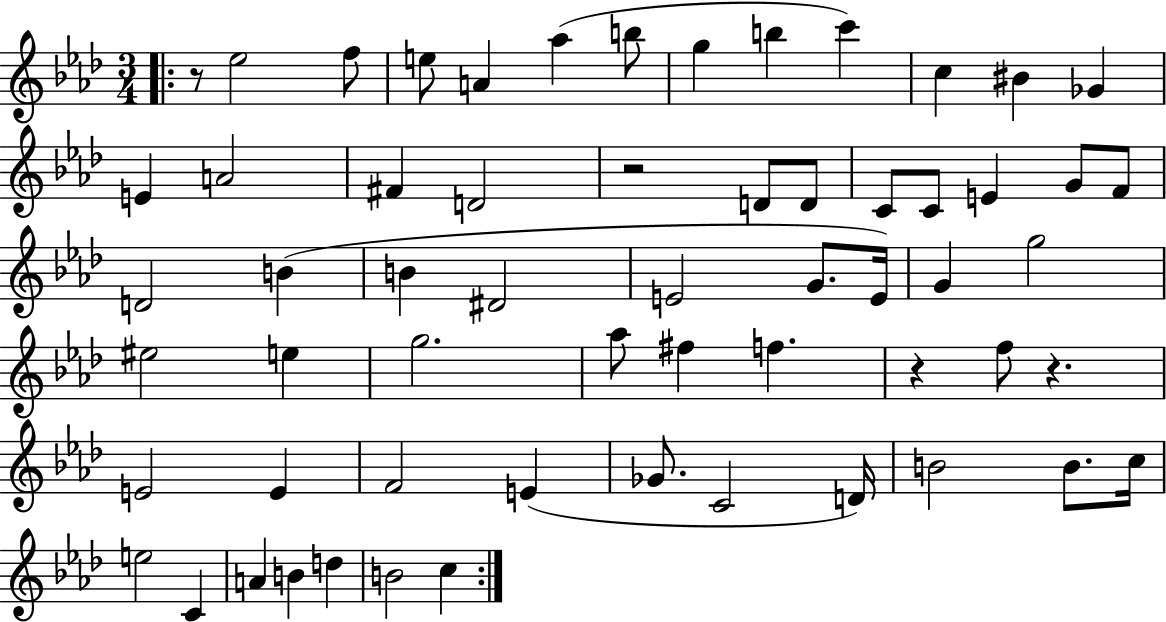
X:1
T:
M:3/4
L:1/8
K:Ab
|: z e4 f | =e =A2 (_a2 =b | g2 =b2 c'2) | c2 ^B2 _G2 |
=E2 =A4 | ^F2 =D4 | z4 =D =D | C C =E2 G F |
=D4 (=B2 | =B2 ^D4 | =E4 G3/2 =E/2) | G2 g4 |
^e4 =e2 | g6 | a ^f2 =f3 | z2 f z3 |
=E4 =E2 | F4 (=E2 | _G3/2 C4 =D/2) | =B4 =B3/2 c/2 |
=e4 C2 | =A2 =B2 =d2 | =B4 c2 :|